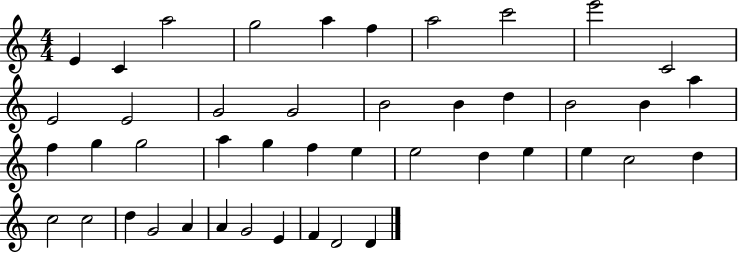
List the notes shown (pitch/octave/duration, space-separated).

E4/q C4/q A5/h G5/h A5/q F5/q A5/h C6/h E6/h C4/h E4/h E4/h G4/h G4/h B4/h B4/q D5/q B4/h B4/q A5/q F5/q G5/q G5/h A5/q G5/q F5/q E5/q E5/h D5/q E5/q E5/q C5/h D5/q C5/h C5/h D5/q G4/h A4/q A4/q G4/h E4/q F4/q D4/h D4/q